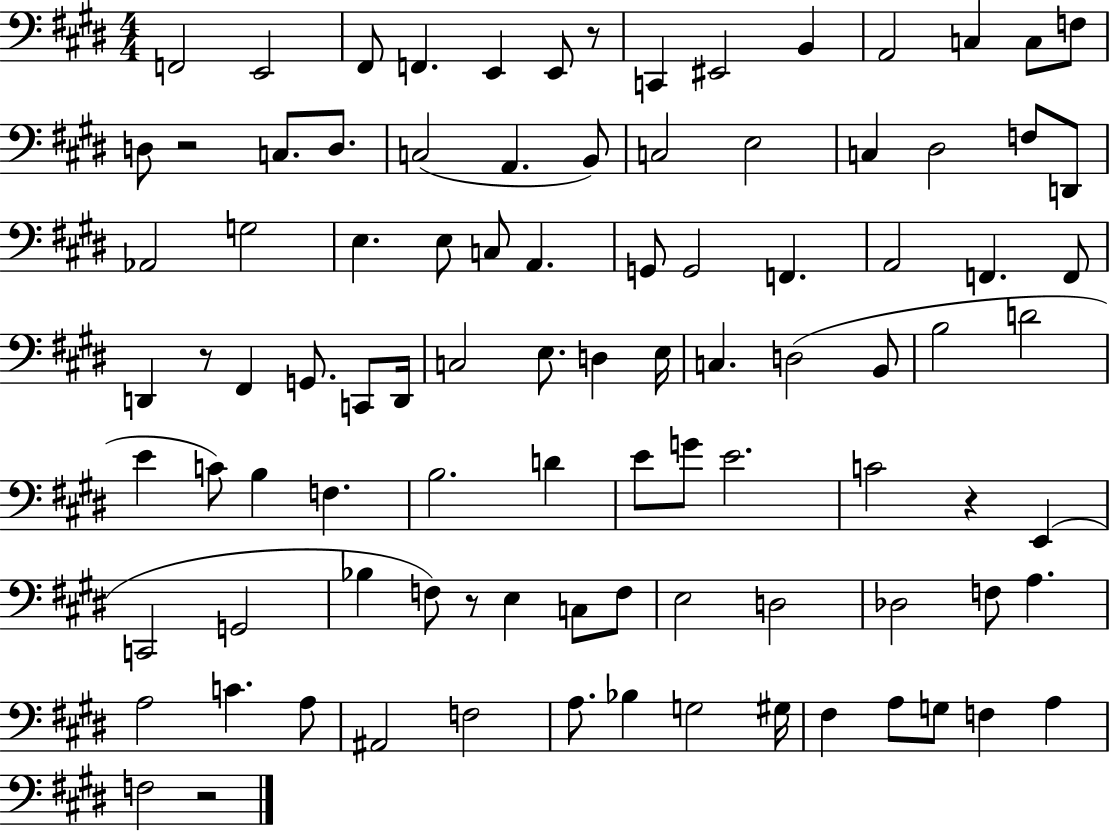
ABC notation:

X:1
T:
M:4/4
L:1/8
K:E clef=bass
=F,,4 E,,4 | F,, =F,,3 E,,2 E,, z | =C,,2 ^E,,4 B,,2 | A,,4 =C,2 =C, =F, |
=D, z4 =C,3/2 =D,3/2 | (=C,4 A,,3 B,,) | =C,4 E,4 | =C,2 D,4 =F, =D,, |
_A,,4 =G,4 | E,3 E, =C, A,,3 | =G,, =G,,4 =F,,3 | A,,4 =F,,3 =F,, |
=D,,2 z F,,2 =G,,3/2 =C,, =D,,/2 | =C,4 E,3/2 =D,2 E,/2 | =C,3 (=D,4 B,, | B,4 =D4 |
E2 =C) B,2 =F,3 | B,6 =D2 | E =G E6 | =C4 z2 (E,,2 |
=C,,4 =G,,4 | _B,2 =F,) z E,2 =C, =F, | E,4 =D,4 | _D,4 =F, A,3 |
A,4 =C3 A, | ^A,,4 =F,4 | A,3/2 _B,2 =G,4 ^G,/2 | F,2 A, =G, =F,2 A,2 |
=F,4 z4 |]